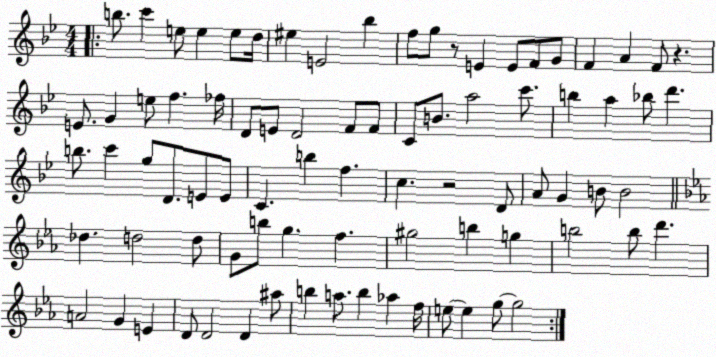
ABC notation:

X:1
T:
M:4/4
L:1/8
K:Bb
|: =b3/2 c'2 =e =e2 =e d/2 | ^e2 =E4 b2 | f g z =E2 =E F G | F2 A2 F z3 |
=E3/2 G2 =e f3 _f/2 | D =E D4 F F | C =B3/2 a4 c'3/2 | =b2 a2 _b d'3 |
=b3/2 c'2 g D3/2 =E =E | C3 =b2 f3 | c3 z4 D | A G2 =B =B4 ||
K:Cm
_d3 =d4 =d | G =b g3 f3 | ^g4 =b2 =g2 | =b4 =b d'3 |
=A4 G2 =E2 | D D4 D2 ^a | =b2 =a3/2 =b2 _a2 f/2 | =e- =e2 g- g4 :|